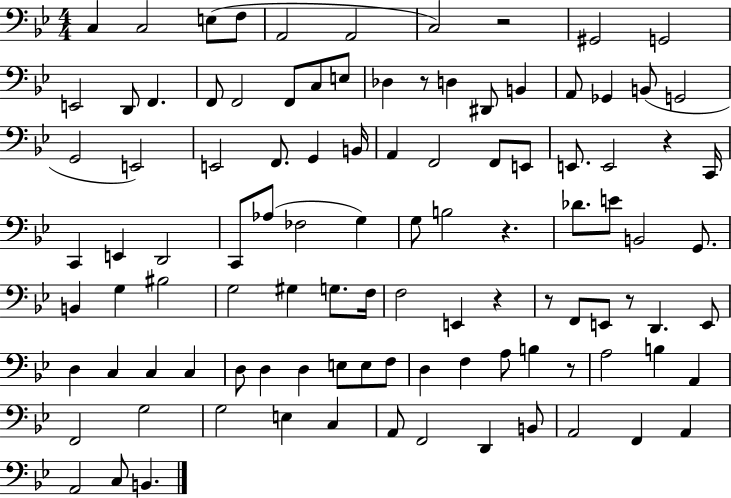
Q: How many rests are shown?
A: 8